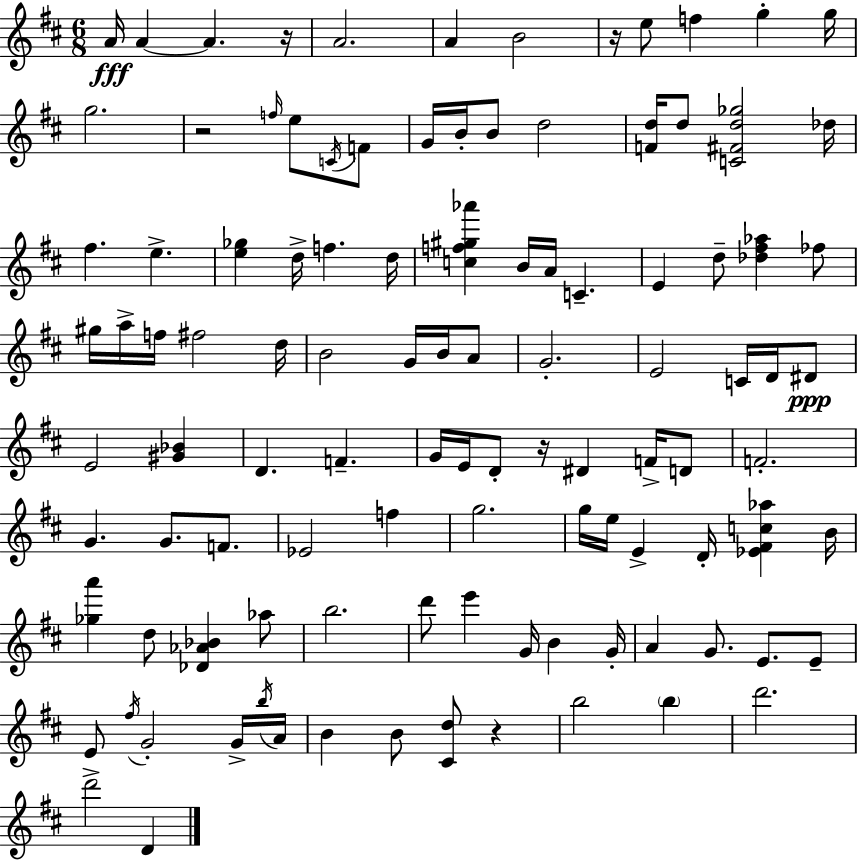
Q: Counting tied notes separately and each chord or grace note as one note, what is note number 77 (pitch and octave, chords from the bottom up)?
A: [Db4,Ab4,Bb4]